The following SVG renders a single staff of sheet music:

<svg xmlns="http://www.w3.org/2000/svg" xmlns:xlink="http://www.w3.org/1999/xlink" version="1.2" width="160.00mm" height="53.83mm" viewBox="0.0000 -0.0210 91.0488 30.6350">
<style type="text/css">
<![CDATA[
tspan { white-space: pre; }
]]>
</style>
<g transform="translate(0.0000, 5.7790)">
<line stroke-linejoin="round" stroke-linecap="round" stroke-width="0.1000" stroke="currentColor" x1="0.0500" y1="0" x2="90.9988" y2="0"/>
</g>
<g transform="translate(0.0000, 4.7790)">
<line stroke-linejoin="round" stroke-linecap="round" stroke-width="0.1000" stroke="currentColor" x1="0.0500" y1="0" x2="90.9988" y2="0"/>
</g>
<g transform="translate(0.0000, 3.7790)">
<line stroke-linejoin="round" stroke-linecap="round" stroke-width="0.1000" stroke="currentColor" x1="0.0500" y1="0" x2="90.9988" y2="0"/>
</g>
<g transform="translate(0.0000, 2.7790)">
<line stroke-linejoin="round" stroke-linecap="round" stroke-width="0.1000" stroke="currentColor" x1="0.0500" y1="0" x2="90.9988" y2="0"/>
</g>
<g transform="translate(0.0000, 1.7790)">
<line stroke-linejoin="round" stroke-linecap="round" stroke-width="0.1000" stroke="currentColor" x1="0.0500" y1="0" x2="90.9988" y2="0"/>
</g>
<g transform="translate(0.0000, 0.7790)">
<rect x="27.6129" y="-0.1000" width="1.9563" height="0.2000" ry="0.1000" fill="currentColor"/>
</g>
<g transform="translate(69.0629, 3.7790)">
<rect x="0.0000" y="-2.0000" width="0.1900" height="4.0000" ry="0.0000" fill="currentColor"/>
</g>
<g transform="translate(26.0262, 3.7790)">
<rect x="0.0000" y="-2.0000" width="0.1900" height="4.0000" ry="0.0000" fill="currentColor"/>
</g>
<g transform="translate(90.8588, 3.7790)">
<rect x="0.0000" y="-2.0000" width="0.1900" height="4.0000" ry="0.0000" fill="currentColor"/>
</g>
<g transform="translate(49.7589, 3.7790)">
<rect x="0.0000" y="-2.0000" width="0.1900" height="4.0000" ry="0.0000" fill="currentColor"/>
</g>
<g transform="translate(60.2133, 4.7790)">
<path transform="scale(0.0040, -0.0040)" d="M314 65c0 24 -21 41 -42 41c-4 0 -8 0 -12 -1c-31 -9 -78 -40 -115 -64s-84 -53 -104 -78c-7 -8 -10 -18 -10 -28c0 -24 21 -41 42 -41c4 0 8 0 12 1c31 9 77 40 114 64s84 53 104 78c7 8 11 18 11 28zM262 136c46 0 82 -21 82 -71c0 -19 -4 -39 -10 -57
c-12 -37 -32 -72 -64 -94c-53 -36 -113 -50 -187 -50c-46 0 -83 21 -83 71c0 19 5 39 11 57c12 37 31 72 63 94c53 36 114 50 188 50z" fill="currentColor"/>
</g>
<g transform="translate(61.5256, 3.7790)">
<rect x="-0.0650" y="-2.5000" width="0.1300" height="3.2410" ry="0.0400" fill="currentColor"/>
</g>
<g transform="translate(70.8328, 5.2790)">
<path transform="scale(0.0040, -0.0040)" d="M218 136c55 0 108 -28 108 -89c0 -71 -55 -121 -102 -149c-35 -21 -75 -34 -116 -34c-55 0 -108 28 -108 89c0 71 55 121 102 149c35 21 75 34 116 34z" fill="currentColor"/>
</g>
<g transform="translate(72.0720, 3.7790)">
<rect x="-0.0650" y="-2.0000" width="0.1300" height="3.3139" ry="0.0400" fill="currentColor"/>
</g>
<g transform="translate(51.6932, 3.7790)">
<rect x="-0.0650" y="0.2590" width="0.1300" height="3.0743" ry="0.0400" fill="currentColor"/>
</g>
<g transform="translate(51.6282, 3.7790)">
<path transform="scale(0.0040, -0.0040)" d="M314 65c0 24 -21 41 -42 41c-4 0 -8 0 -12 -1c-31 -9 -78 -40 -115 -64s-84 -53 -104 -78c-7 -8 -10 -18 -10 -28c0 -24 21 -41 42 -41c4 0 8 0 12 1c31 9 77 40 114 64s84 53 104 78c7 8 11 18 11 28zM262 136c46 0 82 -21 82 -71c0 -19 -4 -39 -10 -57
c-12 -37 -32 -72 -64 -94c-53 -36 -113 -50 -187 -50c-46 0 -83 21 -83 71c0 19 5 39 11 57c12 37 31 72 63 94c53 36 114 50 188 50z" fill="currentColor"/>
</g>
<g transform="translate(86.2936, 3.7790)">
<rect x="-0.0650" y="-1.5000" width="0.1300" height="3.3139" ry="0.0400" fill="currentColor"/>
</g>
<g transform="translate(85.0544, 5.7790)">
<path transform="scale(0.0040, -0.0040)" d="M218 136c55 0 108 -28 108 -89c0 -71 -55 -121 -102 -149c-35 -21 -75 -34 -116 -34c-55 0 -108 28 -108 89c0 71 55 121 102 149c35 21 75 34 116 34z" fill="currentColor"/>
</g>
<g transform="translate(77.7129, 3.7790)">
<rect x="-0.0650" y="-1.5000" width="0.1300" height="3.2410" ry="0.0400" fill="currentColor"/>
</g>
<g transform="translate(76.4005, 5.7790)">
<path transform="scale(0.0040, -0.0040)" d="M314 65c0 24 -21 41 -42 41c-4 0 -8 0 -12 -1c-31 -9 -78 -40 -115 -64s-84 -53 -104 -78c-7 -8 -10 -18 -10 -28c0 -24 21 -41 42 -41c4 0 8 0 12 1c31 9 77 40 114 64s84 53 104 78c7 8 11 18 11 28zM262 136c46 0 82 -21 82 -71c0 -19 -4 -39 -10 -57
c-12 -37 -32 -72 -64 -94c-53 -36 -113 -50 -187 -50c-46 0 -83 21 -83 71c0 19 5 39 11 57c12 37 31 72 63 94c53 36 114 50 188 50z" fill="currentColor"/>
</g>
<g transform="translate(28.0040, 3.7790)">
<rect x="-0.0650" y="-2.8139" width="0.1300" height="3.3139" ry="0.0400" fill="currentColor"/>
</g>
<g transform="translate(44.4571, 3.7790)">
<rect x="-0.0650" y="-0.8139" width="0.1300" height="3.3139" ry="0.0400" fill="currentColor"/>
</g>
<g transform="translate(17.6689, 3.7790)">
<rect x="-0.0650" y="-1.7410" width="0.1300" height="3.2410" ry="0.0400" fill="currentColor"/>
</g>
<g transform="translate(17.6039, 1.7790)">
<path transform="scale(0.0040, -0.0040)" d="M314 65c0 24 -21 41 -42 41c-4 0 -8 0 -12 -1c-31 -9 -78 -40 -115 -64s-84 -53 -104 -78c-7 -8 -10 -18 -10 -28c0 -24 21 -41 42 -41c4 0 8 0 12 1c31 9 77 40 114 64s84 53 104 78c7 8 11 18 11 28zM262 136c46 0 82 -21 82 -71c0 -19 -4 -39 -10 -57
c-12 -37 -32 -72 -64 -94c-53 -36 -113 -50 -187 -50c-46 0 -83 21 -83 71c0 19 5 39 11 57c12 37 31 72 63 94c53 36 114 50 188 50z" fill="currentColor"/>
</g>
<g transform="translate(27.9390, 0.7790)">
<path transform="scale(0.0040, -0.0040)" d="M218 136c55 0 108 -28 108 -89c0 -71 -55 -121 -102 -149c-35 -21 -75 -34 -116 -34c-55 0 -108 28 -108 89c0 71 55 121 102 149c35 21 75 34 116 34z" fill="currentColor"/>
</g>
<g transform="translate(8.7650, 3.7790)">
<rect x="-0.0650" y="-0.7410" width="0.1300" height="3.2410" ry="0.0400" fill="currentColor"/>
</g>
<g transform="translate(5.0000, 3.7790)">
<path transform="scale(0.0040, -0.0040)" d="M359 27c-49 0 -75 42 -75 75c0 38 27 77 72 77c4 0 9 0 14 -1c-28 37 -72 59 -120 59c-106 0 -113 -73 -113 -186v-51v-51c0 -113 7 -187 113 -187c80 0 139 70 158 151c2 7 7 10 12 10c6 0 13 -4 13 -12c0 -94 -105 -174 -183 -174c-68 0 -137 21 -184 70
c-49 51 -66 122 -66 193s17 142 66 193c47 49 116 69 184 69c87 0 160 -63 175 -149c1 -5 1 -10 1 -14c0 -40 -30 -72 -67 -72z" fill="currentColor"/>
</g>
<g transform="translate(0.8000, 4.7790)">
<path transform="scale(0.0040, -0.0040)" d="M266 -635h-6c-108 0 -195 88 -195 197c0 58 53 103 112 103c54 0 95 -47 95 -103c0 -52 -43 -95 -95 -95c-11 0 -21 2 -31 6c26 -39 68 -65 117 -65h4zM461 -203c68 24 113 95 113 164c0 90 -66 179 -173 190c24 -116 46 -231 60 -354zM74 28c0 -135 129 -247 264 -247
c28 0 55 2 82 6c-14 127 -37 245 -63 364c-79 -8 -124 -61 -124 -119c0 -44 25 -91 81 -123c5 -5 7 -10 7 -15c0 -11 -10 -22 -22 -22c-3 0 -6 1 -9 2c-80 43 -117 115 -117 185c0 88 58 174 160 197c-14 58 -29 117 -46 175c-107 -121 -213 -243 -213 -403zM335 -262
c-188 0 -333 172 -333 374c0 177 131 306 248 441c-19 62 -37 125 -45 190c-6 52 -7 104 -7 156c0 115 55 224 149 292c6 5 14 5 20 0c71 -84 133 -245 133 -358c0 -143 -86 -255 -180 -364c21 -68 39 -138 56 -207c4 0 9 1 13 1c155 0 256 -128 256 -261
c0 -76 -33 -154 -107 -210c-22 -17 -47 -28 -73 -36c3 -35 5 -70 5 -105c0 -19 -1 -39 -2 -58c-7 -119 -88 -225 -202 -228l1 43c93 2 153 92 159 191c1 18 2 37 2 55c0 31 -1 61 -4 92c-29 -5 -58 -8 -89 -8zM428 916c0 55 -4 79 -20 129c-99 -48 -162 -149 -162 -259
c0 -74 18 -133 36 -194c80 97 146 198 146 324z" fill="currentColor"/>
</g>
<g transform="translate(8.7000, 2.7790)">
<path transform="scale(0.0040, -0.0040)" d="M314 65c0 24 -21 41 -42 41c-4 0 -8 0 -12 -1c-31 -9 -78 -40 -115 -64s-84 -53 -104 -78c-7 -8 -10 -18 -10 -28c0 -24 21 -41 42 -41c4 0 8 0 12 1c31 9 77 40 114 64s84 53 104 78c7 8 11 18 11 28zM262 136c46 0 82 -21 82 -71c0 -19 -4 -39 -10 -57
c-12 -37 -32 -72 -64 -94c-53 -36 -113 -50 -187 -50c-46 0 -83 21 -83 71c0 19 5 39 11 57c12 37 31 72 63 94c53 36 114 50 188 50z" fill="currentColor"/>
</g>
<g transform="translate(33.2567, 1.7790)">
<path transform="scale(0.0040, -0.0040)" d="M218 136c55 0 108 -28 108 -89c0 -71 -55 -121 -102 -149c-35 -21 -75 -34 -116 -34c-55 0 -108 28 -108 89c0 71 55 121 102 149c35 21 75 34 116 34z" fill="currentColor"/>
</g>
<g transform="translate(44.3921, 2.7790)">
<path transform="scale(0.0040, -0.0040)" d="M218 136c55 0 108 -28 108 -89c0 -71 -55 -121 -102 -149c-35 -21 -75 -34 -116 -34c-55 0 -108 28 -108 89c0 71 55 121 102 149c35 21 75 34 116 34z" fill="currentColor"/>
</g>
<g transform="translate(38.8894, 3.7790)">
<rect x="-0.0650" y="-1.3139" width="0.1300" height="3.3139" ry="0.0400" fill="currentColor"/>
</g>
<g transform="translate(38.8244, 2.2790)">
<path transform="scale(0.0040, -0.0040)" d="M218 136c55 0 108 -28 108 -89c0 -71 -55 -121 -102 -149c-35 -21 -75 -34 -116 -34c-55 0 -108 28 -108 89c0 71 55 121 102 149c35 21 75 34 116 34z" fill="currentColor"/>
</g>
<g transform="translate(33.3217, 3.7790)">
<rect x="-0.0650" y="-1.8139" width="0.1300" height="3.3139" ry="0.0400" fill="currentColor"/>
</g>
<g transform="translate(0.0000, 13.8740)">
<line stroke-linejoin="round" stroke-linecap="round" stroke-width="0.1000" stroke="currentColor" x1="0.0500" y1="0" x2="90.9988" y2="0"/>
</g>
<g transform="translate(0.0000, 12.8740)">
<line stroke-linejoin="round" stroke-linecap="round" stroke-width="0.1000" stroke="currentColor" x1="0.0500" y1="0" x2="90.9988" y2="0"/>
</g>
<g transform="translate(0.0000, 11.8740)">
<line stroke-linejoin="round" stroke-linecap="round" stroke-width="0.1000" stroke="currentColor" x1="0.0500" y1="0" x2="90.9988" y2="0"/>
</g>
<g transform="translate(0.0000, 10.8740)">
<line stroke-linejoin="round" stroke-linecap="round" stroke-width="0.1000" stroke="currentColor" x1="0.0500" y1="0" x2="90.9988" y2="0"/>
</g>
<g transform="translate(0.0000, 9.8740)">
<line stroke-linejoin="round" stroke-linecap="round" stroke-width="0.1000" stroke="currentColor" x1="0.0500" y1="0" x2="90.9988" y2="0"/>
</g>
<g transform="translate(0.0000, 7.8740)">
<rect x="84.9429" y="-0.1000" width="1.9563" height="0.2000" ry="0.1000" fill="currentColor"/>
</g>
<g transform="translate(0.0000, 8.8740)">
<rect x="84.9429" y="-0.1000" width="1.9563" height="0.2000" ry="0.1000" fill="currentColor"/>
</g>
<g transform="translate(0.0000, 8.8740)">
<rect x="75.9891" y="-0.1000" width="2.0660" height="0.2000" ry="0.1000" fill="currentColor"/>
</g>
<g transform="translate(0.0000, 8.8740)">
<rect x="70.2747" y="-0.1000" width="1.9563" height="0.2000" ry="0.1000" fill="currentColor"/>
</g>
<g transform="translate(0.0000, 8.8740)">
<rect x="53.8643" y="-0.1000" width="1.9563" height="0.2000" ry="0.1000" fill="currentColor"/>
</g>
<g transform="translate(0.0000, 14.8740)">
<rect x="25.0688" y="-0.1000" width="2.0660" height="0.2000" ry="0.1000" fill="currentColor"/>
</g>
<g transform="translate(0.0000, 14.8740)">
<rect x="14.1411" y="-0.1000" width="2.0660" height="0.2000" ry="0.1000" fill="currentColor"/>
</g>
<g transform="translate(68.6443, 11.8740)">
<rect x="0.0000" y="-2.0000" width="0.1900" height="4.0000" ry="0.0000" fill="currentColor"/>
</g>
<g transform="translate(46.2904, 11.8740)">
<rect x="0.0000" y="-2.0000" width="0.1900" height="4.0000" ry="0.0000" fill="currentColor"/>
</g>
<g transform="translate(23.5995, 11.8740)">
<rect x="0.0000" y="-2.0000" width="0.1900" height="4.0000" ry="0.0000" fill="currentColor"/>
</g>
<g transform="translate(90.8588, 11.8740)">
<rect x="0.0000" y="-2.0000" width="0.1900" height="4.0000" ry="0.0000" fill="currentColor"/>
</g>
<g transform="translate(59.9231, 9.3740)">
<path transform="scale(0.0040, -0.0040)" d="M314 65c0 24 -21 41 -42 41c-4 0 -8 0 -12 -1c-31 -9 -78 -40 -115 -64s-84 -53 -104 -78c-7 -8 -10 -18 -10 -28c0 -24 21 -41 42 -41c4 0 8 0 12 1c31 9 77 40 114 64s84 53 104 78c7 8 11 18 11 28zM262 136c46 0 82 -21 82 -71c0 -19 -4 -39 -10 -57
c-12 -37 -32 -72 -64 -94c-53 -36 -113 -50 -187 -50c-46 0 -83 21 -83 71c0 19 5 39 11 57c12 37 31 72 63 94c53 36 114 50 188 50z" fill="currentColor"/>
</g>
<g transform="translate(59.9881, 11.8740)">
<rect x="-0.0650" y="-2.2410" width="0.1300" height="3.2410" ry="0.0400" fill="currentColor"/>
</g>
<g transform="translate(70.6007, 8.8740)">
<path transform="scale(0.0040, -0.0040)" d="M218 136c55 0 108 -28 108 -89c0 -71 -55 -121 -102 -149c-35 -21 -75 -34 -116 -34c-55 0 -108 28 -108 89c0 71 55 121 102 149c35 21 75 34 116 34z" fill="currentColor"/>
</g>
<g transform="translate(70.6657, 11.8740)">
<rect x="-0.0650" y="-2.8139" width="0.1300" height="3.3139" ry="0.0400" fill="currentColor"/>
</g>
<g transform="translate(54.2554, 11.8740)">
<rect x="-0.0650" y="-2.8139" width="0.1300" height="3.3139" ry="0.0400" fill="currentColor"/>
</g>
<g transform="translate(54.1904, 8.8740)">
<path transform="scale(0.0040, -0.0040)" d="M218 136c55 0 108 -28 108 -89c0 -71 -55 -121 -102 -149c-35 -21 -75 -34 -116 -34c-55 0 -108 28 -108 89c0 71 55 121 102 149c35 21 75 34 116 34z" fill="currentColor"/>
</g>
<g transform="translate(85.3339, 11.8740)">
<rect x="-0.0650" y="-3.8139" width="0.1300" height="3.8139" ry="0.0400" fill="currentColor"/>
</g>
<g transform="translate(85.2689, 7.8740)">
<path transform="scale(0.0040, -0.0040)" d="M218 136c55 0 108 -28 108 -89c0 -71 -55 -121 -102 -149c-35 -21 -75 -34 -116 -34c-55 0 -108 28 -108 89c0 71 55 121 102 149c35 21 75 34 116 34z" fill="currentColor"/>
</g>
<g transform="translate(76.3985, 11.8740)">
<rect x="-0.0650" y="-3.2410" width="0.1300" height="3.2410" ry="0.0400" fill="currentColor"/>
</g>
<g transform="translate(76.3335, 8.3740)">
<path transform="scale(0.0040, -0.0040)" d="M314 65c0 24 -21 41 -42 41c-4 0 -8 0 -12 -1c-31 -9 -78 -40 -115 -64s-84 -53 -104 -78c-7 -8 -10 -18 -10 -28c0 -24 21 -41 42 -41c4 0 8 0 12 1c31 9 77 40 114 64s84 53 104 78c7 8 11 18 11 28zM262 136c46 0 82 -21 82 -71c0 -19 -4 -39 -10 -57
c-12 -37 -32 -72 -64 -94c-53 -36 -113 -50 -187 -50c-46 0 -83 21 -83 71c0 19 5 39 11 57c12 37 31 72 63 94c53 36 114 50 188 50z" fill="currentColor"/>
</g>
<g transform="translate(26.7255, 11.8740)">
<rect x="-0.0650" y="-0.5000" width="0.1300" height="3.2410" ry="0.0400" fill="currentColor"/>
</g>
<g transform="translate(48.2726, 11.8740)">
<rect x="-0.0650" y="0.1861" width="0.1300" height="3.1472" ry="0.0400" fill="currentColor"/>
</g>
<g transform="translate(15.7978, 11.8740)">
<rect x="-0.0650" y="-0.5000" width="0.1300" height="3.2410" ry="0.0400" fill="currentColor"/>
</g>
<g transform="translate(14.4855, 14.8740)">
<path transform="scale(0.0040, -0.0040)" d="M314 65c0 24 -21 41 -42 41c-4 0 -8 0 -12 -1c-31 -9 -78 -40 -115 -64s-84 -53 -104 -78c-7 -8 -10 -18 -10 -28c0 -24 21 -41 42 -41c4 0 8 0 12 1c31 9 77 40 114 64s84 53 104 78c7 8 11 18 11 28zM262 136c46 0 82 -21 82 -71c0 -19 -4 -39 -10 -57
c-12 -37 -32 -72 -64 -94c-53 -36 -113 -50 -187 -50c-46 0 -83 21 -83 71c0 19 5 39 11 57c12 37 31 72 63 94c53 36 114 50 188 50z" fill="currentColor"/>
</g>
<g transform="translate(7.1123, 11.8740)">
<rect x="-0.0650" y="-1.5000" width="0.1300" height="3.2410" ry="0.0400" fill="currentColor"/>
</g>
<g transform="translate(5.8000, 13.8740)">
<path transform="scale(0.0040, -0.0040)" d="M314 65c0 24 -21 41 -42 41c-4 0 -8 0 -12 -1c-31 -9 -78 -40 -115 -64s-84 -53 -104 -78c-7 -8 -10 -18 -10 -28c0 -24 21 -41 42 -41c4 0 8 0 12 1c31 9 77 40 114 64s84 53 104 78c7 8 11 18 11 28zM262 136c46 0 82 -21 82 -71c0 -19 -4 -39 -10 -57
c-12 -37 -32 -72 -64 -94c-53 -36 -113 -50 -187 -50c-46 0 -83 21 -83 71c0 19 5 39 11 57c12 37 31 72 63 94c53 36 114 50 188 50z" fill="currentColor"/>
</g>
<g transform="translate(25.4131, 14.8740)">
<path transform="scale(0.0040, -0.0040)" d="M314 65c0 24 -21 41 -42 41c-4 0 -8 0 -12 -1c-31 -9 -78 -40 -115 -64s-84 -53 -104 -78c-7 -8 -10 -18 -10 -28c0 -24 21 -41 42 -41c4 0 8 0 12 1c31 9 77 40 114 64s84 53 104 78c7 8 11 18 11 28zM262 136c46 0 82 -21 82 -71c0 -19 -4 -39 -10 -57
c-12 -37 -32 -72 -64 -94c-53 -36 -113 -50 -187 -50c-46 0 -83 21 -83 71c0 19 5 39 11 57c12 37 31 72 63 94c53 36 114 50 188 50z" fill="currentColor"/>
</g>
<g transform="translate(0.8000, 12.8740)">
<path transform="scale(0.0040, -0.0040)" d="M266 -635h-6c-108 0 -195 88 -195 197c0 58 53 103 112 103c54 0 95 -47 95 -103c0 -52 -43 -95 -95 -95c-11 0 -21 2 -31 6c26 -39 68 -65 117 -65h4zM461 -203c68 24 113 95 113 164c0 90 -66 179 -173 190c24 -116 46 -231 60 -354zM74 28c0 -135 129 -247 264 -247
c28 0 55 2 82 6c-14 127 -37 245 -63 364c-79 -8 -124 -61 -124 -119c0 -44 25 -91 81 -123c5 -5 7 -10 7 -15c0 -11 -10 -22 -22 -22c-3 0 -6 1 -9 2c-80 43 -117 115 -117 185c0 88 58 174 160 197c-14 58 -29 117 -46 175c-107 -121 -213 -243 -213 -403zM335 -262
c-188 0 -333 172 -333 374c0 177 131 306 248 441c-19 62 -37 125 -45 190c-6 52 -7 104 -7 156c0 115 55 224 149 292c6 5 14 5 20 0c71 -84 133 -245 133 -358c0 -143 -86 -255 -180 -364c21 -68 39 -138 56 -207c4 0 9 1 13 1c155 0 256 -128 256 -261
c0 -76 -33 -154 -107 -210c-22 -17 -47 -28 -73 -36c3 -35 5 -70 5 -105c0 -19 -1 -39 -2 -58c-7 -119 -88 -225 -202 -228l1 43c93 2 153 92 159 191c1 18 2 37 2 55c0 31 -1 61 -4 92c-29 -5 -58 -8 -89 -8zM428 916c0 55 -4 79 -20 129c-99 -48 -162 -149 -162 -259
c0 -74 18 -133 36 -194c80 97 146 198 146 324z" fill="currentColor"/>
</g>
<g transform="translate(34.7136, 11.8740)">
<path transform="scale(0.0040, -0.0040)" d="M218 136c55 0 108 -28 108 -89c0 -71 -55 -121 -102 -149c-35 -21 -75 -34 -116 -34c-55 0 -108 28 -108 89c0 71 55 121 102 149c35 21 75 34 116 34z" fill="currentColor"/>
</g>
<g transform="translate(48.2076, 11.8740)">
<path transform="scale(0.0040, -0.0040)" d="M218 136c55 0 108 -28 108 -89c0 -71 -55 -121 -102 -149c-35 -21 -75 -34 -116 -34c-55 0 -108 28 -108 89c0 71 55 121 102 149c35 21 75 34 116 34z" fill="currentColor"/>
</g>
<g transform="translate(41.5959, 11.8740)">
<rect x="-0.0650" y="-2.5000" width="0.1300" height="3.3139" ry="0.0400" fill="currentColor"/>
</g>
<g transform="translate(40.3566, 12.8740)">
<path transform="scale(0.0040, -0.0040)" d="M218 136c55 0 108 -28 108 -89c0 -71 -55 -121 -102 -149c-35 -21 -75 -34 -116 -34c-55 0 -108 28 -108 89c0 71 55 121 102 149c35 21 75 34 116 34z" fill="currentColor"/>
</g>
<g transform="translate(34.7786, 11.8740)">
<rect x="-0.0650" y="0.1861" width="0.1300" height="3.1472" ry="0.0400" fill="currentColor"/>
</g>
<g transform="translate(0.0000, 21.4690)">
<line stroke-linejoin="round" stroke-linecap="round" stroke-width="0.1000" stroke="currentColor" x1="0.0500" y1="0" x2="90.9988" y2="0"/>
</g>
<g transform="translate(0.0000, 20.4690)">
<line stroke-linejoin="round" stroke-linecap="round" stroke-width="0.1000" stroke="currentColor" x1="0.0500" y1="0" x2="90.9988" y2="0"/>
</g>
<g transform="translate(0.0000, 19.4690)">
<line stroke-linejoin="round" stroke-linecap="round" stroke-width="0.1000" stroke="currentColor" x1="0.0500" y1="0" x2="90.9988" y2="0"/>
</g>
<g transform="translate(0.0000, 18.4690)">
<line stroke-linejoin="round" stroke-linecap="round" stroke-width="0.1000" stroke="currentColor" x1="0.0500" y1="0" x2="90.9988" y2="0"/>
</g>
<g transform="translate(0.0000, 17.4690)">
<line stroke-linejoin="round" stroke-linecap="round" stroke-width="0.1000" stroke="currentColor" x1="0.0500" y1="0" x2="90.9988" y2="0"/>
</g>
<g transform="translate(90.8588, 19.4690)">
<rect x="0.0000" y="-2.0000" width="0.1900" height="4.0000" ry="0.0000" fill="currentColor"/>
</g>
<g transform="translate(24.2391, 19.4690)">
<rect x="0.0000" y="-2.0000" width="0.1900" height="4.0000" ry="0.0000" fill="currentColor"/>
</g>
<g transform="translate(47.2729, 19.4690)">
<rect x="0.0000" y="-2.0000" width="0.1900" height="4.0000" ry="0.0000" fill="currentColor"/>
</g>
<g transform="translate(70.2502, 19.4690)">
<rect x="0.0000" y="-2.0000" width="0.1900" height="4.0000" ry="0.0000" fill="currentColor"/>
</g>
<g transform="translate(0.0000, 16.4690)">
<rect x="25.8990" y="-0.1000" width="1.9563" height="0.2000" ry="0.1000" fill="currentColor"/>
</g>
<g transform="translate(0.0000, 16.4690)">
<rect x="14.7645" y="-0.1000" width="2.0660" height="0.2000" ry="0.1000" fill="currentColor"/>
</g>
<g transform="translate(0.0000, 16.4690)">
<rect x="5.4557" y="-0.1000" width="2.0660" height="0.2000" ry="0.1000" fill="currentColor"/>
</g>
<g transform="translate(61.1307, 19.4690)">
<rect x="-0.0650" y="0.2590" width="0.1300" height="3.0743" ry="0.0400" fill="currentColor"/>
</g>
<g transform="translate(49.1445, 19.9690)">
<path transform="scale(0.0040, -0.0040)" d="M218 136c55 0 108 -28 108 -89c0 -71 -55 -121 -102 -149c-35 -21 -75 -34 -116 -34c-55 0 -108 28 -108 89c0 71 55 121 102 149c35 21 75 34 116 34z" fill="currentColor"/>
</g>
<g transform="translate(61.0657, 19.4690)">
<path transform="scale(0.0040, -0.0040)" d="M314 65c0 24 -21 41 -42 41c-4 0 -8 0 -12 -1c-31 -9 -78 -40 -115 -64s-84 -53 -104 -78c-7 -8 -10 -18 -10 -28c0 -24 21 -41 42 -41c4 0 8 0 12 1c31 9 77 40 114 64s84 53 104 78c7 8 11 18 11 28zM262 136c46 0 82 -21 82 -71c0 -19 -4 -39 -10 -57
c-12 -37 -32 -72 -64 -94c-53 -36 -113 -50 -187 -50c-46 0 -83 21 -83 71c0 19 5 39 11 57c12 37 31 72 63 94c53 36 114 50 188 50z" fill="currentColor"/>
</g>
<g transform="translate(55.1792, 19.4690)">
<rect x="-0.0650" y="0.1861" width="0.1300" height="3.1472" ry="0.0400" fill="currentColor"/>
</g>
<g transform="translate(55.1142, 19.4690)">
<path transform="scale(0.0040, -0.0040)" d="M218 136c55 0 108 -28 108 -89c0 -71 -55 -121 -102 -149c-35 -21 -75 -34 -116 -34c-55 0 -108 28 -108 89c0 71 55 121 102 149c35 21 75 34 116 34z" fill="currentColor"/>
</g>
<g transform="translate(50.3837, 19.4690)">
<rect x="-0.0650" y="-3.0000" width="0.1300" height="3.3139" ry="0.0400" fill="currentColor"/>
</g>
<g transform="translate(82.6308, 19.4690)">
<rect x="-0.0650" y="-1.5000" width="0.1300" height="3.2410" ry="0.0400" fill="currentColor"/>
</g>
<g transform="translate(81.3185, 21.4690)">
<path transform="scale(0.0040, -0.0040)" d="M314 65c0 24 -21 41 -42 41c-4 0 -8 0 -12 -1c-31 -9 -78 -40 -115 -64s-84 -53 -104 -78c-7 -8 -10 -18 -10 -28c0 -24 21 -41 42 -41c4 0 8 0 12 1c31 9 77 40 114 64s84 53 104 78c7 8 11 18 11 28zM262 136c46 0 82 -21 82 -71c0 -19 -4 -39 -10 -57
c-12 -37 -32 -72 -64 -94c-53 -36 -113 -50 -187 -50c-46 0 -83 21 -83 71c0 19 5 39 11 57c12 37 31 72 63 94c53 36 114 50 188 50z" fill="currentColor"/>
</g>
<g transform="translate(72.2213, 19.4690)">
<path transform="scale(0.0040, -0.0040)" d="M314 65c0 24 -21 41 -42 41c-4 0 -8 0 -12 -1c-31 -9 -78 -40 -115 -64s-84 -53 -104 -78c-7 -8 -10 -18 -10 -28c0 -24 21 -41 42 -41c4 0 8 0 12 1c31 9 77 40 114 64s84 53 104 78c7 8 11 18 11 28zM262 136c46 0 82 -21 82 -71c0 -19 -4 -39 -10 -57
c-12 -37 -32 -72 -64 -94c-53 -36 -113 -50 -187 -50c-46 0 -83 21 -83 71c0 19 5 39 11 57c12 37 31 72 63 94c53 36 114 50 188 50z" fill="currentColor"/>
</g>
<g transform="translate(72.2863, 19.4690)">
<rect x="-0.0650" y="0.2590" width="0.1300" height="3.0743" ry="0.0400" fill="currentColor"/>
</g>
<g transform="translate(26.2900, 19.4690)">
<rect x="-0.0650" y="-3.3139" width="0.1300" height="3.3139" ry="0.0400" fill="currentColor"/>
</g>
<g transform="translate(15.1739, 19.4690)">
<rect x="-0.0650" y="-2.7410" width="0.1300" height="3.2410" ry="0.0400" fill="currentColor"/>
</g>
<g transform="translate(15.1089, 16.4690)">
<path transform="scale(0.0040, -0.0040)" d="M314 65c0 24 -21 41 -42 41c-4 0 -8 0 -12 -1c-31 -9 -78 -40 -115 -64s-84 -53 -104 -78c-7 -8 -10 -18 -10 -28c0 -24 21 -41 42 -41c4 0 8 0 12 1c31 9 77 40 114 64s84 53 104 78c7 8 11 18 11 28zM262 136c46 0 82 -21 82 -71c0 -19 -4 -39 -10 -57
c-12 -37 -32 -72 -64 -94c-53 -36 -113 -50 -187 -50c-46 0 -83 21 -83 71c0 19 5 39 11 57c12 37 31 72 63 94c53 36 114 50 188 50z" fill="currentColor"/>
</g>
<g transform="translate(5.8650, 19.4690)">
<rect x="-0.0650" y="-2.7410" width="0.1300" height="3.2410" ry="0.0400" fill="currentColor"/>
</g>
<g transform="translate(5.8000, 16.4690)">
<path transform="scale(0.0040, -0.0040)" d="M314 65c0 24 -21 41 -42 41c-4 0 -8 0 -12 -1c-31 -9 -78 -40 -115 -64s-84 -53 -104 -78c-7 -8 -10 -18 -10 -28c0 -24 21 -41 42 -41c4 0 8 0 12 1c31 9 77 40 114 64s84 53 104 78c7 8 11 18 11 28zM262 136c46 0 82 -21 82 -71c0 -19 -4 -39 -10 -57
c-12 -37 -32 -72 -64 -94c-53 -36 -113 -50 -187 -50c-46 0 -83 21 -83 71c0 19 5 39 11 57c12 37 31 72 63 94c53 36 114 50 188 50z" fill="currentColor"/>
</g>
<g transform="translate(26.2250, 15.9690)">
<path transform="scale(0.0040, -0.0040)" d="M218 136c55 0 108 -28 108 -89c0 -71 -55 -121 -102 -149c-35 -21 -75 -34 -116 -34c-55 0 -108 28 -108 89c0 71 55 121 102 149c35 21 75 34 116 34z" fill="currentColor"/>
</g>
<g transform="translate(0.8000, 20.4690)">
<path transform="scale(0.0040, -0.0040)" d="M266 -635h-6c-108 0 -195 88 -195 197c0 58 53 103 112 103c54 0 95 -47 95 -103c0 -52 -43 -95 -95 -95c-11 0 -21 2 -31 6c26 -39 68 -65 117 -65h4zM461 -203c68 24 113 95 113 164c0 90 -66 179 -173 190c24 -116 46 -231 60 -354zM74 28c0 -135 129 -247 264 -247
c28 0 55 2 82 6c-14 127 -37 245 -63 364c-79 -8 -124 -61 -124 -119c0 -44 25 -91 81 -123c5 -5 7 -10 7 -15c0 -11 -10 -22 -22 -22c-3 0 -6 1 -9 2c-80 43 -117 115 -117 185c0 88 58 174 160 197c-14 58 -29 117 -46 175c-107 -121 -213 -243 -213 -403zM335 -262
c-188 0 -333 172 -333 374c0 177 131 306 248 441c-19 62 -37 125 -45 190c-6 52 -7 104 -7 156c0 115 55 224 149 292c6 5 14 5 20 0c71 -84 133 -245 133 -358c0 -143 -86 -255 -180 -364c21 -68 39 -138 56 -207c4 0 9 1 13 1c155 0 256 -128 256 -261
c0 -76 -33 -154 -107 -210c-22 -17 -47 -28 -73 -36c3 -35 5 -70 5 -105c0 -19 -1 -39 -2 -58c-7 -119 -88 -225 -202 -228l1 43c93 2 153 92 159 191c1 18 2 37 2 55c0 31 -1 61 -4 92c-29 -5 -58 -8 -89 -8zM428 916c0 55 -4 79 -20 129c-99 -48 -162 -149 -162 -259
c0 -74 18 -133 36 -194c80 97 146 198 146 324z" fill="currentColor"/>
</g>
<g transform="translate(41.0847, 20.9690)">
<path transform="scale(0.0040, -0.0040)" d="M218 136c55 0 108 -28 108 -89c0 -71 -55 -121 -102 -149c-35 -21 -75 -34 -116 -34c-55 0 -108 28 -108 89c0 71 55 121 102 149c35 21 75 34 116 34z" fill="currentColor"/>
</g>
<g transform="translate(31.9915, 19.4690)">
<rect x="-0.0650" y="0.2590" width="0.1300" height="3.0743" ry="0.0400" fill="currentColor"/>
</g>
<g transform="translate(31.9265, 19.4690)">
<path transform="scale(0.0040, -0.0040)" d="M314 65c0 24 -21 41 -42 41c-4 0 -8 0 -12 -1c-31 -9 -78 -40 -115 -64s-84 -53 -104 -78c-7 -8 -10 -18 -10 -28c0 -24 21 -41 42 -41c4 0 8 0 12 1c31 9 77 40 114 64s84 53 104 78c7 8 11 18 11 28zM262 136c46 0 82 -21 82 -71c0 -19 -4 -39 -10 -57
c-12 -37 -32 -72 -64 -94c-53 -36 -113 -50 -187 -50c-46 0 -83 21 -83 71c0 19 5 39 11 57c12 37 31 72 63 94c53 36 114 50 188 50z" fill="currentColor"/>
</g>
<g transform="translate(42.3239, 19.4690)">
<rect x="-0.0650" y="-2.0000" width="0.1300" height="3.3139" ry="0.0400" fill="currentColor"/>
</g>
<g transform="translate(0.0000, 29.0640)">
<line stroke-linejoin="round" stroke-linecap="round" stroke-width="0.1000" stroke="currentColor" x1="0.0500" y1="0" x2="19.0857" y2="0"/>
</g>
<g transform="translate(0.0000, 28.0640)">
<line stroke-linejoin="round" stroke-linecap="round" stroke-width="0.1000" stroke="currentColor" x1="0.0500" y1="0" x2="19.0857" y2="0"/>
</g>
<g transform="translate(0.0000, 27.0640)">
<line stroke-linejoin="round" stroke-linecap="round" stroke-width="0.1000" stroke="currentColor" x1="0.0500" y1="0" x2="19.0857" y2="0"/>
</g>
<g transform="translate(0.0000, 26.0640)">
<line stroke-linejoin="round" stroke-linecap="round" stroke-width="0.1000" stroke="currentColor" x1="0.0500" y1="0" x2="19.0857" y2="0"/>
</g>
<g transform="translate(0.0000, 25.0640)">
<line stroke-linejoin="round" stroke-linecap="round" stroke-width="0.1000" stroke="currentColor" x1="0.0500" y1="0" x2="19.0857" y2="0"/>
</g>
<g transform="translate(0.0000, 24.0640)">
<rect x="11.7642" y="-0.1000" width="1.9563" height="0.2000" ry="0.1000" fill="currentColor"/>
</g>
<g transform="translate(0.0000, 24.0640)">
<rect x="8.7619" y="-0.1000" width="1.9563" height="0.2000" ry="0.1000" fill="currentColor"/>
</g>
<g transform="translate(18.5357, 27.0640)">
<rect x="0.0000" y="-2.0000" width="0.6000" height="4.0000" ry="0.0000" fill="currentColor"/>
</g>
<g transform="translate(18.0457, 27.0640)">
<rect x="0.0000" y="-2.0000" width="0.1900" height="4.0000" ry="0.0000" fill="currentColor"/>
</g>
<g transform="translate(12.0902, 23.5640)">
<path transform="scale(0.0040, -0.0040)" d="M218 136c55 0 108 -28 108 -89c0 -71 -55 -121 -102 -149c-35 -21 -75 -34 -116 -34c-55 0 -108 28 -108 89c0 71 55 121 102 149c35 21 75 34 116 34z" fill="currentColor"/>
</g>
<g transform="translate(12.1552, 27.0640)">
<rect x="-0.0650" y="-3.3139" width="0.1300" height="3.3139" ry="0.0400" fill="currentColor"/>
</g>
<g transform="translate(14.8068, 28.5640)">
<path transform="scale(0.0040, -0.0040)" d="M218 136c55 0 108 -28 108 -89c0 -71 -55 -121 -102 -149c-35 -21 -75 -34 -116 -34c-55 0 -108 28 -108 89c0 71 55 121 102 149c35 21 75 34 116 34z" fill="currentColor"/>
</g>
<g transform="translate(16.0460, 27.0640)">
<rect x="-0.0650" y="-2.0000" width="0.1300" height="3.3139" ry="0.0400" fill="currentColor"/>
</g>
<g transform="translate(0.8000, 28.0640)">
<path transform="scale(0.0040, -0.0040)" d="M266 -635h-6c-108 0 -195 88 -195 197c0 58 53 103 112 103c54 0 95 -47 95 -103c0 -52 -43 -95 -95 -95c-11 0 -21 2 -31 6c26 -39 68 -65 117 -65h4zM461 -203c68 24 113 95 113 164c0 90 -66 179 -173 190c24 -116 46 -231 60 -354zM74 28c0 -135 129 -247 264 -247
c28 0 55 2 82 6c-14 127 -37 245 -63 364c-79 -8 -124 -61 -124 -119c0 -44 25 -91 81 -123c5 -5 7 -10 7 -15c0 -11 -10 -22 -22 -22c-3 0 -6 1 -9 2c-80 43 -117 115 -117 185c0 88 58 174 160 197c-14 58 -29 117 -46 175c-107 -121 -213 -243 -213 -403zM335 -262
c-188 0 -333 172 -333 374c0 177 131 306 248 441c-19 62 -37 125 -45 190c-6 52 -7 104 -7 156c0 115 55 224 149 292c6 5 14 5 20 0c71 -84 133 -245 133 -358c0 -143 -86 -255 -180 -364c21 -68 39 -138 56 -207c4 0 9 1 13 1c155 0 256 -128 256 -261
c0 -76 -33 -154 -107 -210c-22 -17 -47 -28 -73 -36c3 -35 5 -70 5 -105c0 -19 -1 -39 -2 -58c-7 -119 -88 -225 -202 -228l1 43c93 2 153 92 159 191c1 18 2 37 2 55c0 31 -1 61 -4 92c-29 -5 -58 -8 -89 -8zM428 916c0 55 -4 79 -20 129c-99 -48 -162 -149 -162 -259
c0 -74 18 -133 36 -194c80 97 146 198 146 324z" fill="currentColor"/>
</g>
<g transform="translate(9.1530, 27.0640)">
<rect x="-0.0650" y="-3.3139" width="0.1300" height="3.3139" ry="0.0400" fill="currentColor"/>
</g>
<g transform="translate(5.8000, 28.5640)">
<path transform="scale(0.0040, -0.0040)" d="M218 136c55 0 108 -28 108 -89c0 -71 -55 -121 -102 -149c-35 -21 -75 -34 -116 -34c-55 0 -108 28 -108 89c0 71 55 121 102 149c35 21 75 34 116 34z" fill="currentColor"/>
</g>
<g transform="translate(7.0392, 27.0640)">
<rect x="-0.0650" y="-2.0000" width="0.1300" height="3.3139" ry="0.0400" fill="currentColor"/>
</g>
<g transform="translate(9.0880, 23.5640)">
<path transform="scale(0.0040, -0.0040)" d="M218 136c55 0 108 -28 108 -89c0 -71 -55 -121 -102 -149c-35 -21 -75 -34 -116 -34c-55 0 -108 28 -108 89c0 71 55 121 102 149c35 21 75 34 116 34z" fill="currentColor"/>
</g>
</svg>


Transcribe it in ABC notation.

X:1
T:
M:C
L:1/8
K:C
d4 f4 | a2 f2 e2 d2 | B4 G4 | F2 E4 E2 |
E4 C4 | C4 B2 G2 | B2 a2 g4 | a2 b4 c'2 |
a4 a4 | b2 B4 F2 | A2 B2 B4 | B4 E4 |
F2 b2 b2 F2 |]